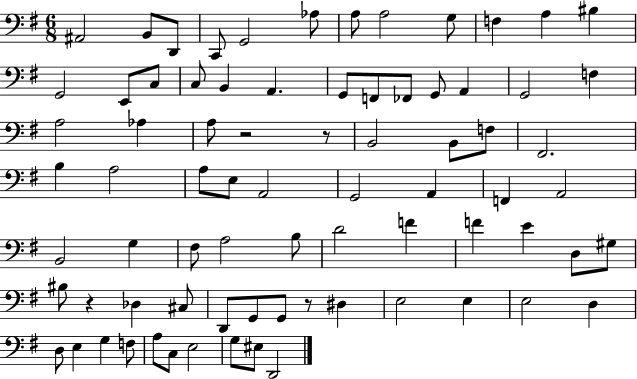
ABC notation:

X:1
T:
M:6/8
L:1/8
K:G clef=bass
^A,,4 B,, D,, | C,, G,,4 _A, | A, A,4 G, | =F,2 A,2 ^B,2 |
G,,4 E,, C, | C, B,,2 A,,3 | G,, =F,, _F,, G,, A,,2 | G,,4 =F,2 |
A,4 _A,2 | A, z4 z | B,,4 B,, =F, | F,,6 |
B,2 A,4 | A, E, A,,4 | G,,4 A,,2 | =F,,2 A,,4 |
B,,4 G,2 | F, A,4 B, | D4 =F2 | =F2 E2 D, ^G, |
^B, z2 _D,2 ^C, | D,, G,, G,, z ^D,2 | E,4 E,2 | E,4 D,2 |
D, E,2 G,2 =F, | A, C, E,4 | G, ^E, D,,4 |]